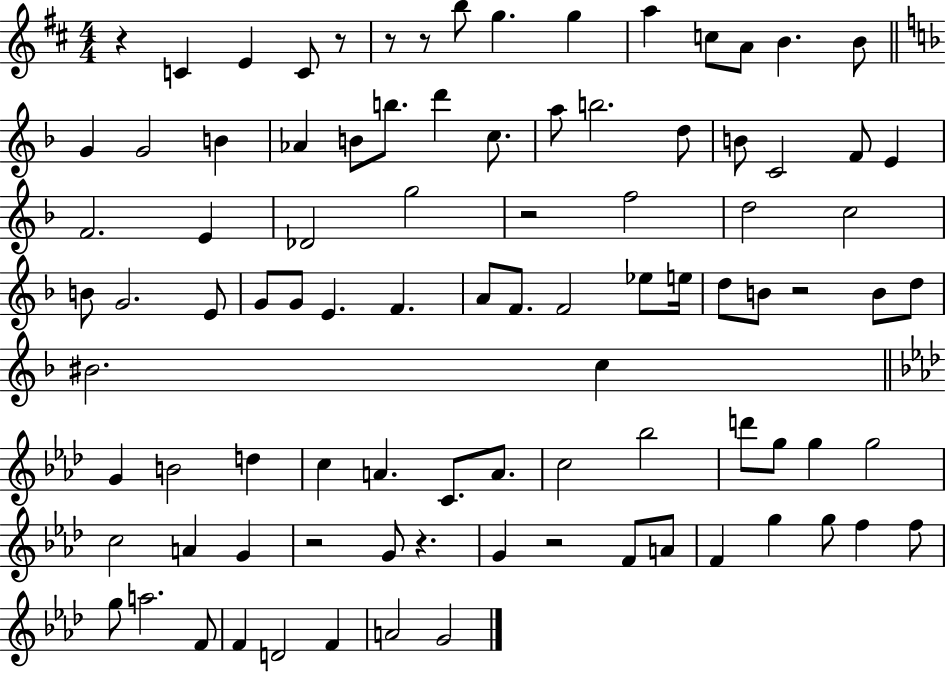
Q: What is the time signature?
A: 4/4